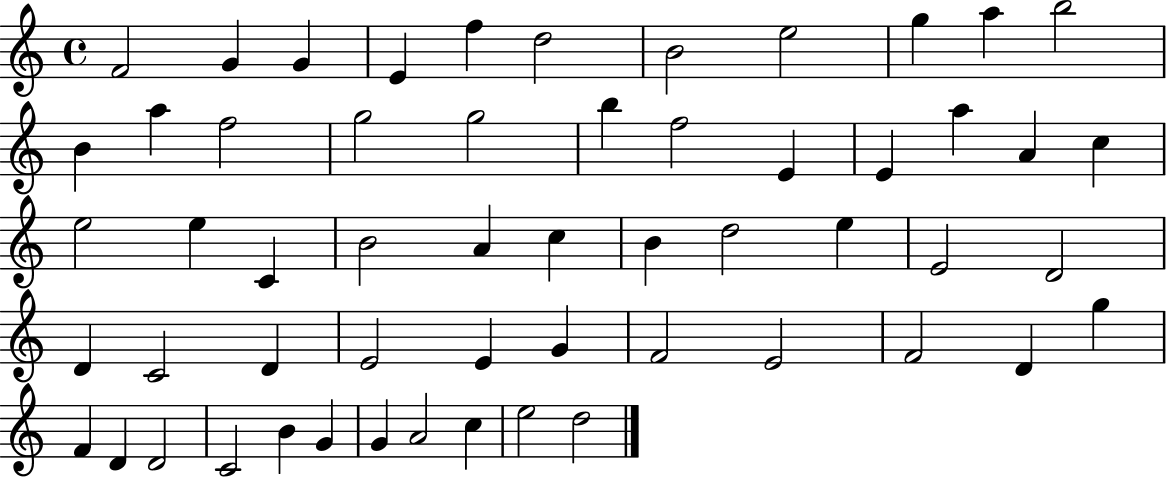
{
  \clef treble
  \time 4/4
  \defaultTimeSignature
  \key c \major
  f'2 g'4 g'4 | e'4 f''4 d''2 | b'2 e''2 | g''4 a''4 b''2 | \break b'4 a''4 f''2 | g''2 g''2 | b''4 f''2 e'4 | e'4 a''4 a'4 c''4 | \break e''2 e''4 c'4 | b'2 a'4 c''4 | b'4 d''2 e''4 | e'2 d'2 | \break d'4 c'2 d'4 | e'2 e'4 g'4 | f'2 e'2 | f'2 d'4 g''4 | \break f'4 d'4 d'2 | c'2 b'4 g'4 | g'4 a'2 c''4 | e''2 d''2 | \break \bar "|."
}